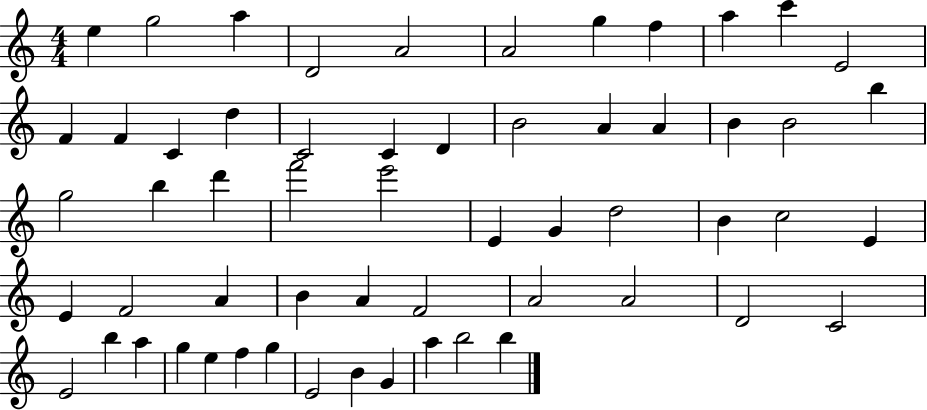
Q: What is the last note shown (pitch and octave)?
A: B5